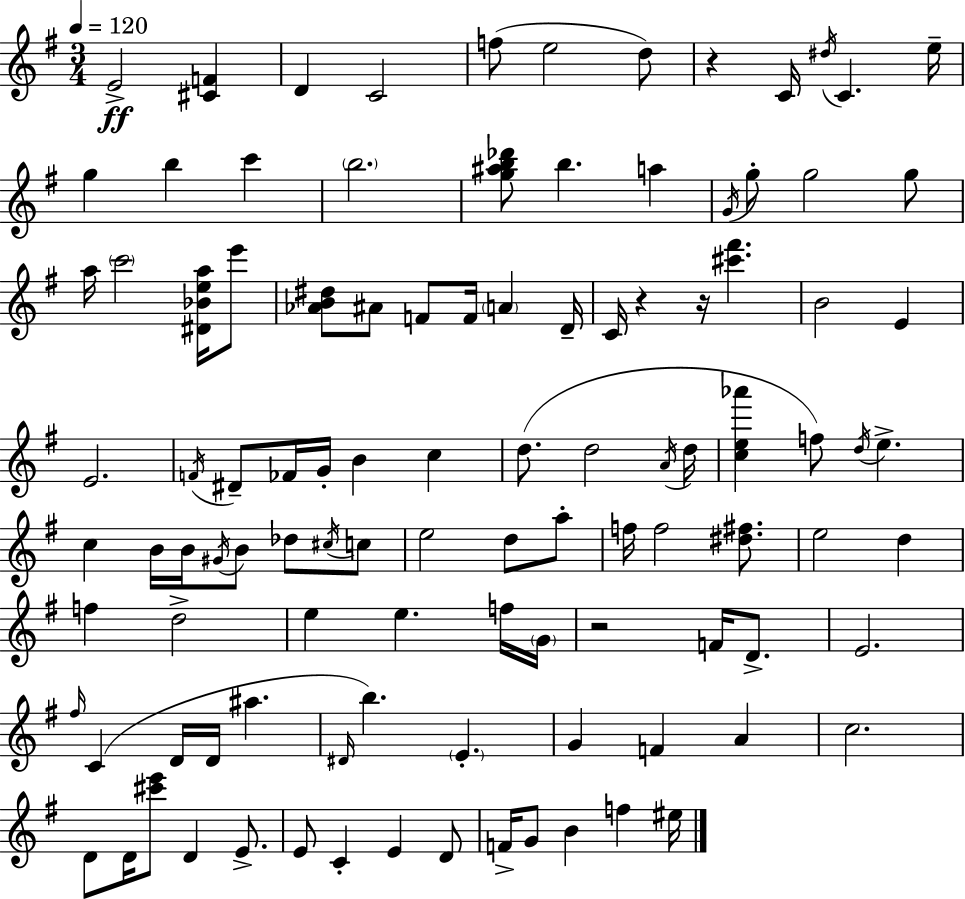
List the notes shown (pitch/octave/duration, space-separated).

E4/h [C#4,F4]/q D4/q C4/h F5/e E5/h D5/e R/q C4/s {D#5/s} C4/q. E5/s G5/q B5/q C6/q B5/h. [G5,A#5,B5,Db6]/e B5/q. A5/q {G4/s} G5/e G5/h G5/e A5/s C6/h [D#4,Bb4,E5,A5]/s E6/e [Ab4,B4,D#5]/e A#4/e F4/e F4/s A4/q D4/s C4/s R/q R/s [C#6,F#6]/q. B4/h E4/q E4/h. {F4/s} D#4/e Fb4/s G4/s B4/q C5/q D5/e. D5/h {A4/s} D5/s [C5,E5,Ab6]/q F5/e {D5/s} E5/q. C5/q B4/s B4/s {G#4/s} B4/e Db5/e {C#5/s} C5/e E5/h D5/e A5/e F5/s F5/h [D#5,F#5]/e. E5/h D5/q F5/q D5/h E5/q E5/q. F5/s G4/s R/h F4/s D4/e. E4/h. {F#5/s} C4/q D4/s D4/s A#5/q. {D#4/s} B5/q. E4/q. G4/q F4/q A4/q C5/h. D4/e D4/s [C#6,E6]/e D4/q E4/e. E4/e C4/q E4/q D4/e F4/s G4/e B4/q F5/q E#5/s